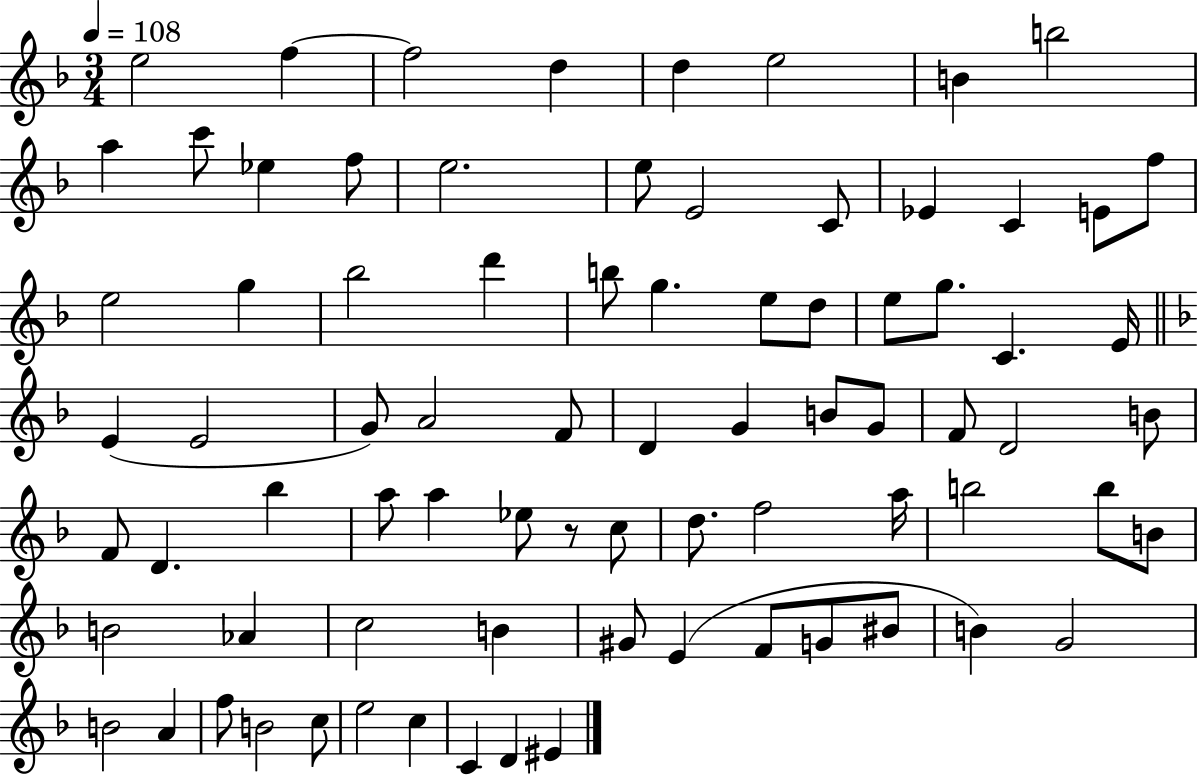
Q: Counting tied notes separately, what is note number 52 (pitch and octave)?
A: D5